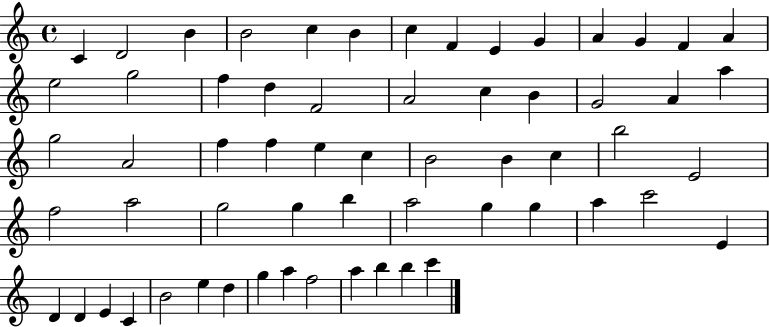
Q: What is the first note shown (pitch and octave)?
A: C4